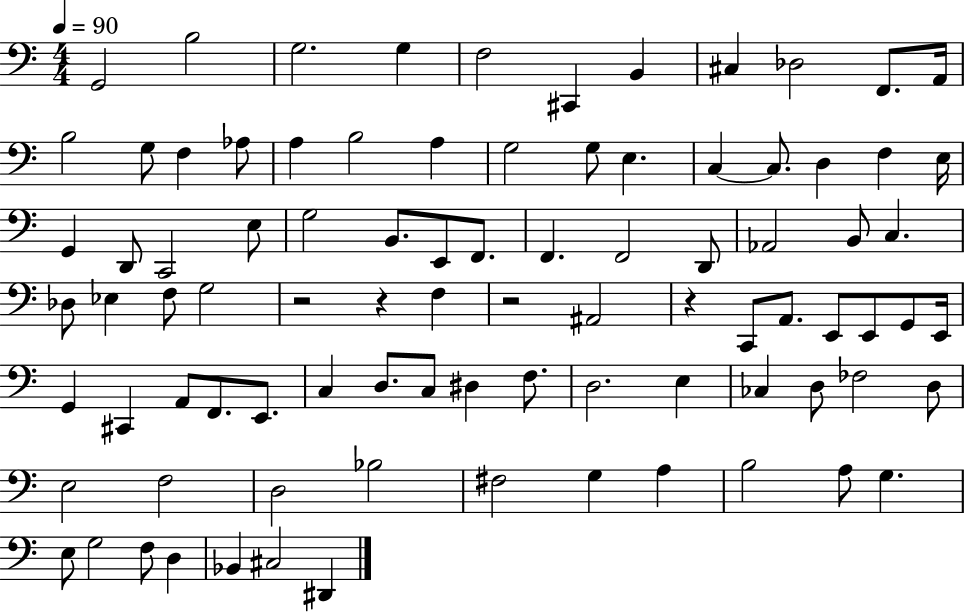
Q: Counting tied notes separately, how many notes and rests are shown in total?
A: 89